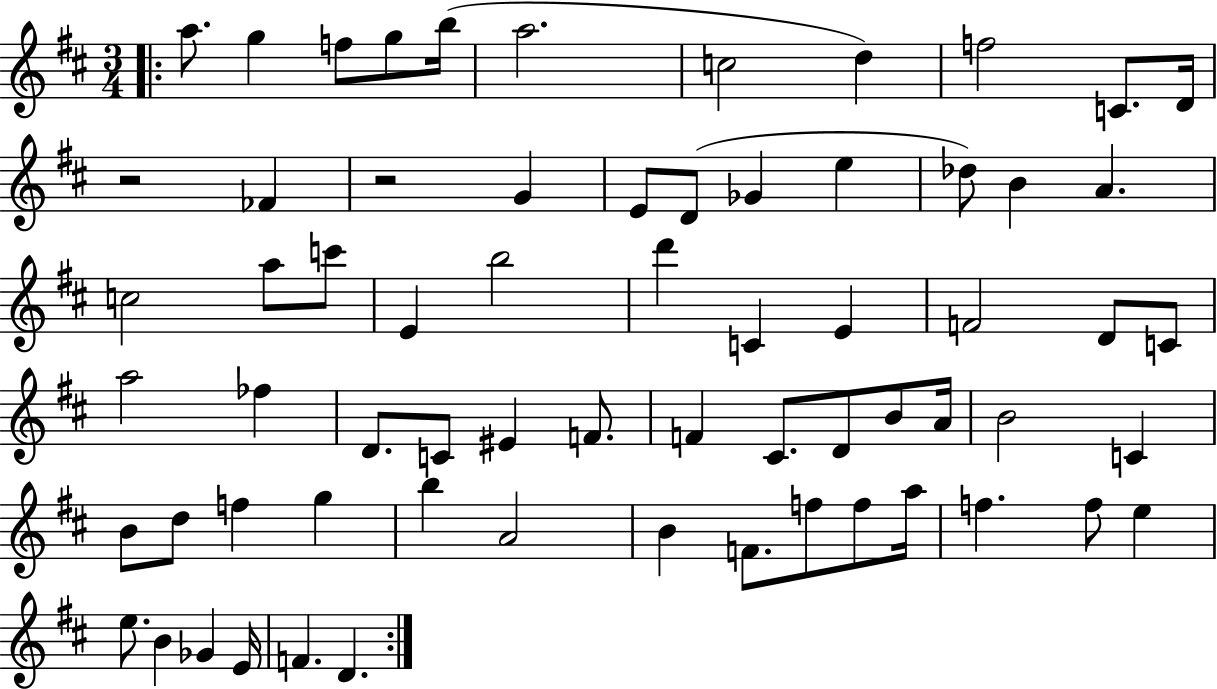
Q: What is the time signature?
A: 3/4